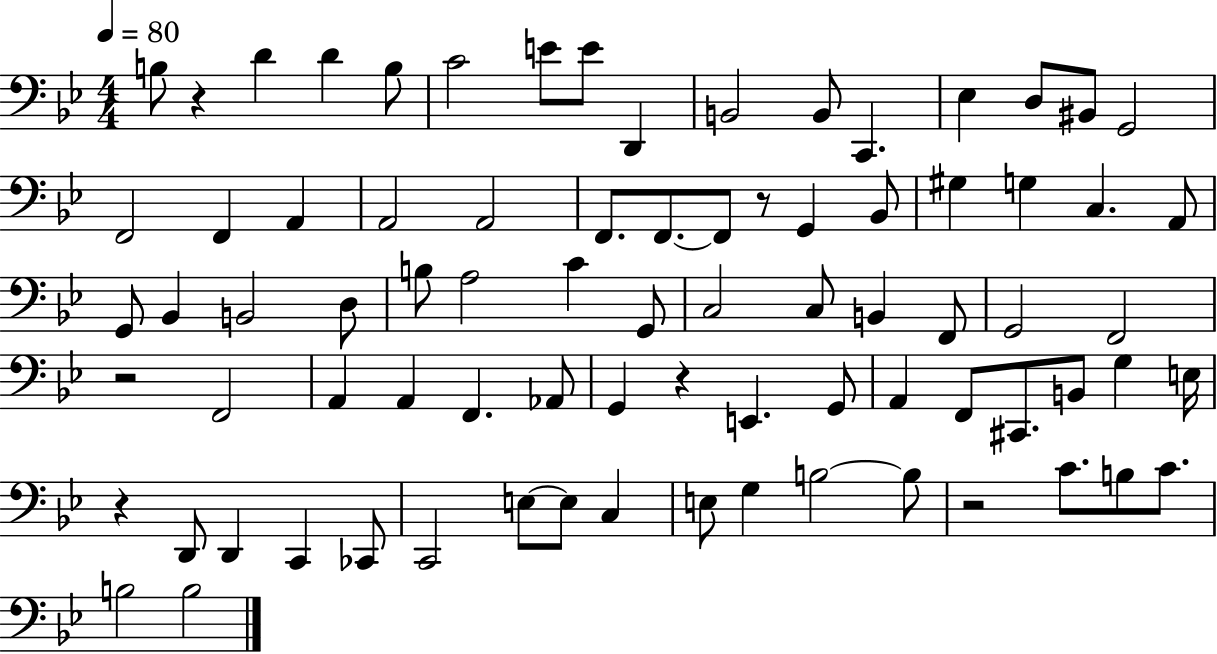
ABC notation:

X:1
T:
M:4/4
L:1/8
Q:1/4=80
K:Bb clef=bass
=B, z2 D2 D2 =B, | C4 =E =E D,,2 | =B,,4 =B,, C,,3 | E,2 D, ^B,, G,,4 |
F,,4 F,,2 A,,2 | A,,4 A,,4 | F,,3/2 F,,3/2- F,, z G,,2 B,, | ^G,2 =G,2 C,3 A,, |
G,, B,,2 =B,,4 D, | =B, A,4 C2 G,, | C,4 C, =B,,2 F,, | G,,4 F,,4 |
z4 F,,4 | A,,2 A,,2 F,,3 _A,, | G,,2 z2 =E,,3 G,, | A,,2 F,, ^C,,3/2 =B,, G,2 =E,/2 |
z2 D,, D,,2 C,,2 _C,, | C,,4 =E,- =E, C,2 | =E, G,2 =B,4- =B, | z4 C3/2 =B, C3/2 |
=B,4 =B,4 |]